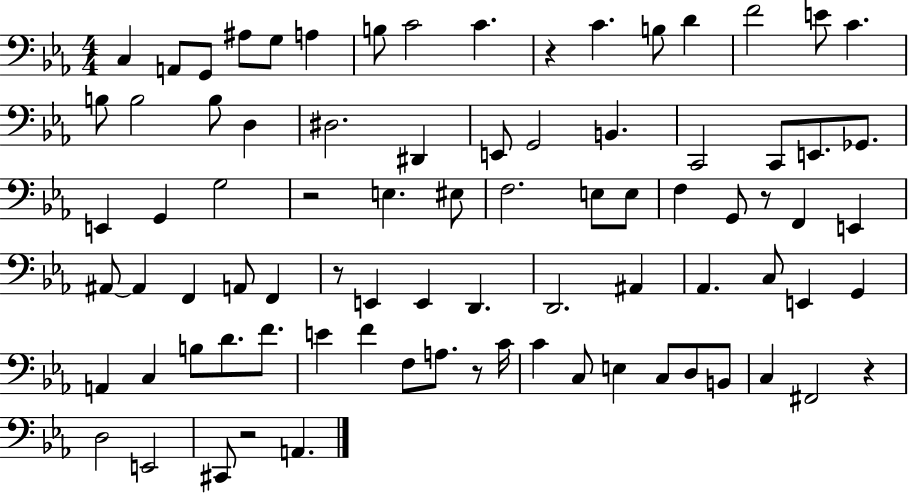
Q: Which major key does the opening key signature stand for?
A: Eb major